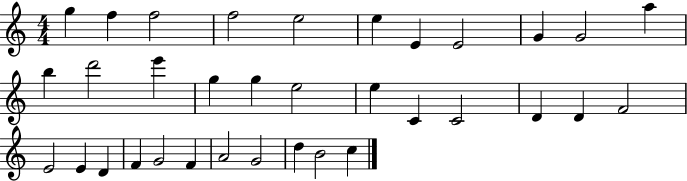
G5/q F5/q F5/h F5/h E5/h E5/q E4/q E4/h G4/q G4/h A5/q B5/q D6/h E6/q G5/q G5/q E5/h E5/q C4/q C4/h D4/q D4/q F4/h E4/h E4/q D4/q F4/q G4/h F4/q A4/h G4/h D5/q B4/h C5/q